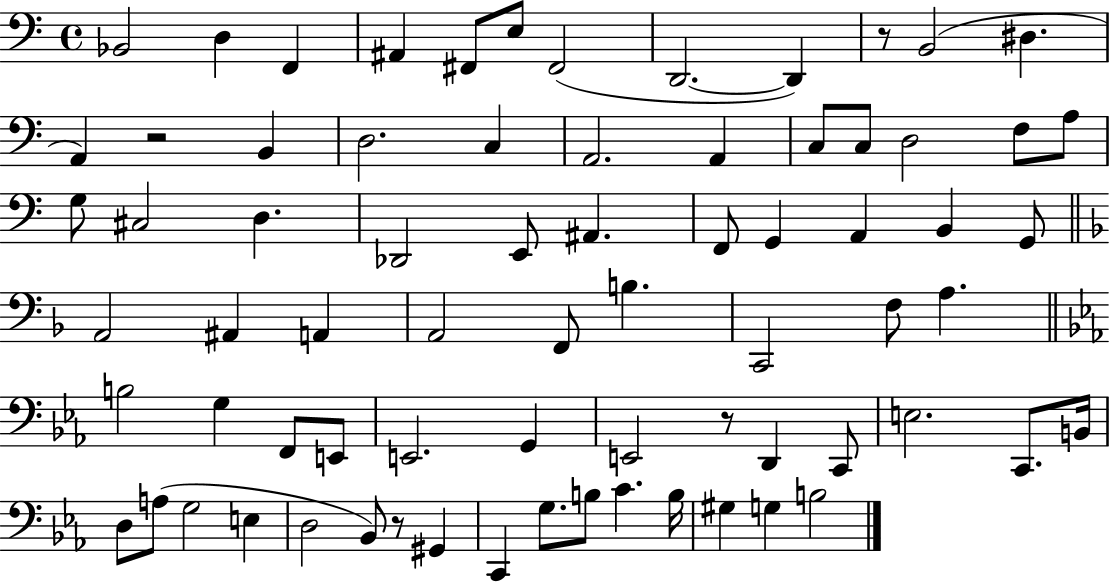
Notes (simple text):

Bb2/h D3/q F2/q A#2/q F#2/e E3/e F#2/h D2/h. D2/q R/e B2/h D#3/q. A2/q R/h B2/q D3/h. C3/q A2/h. A2/q C3/e C3/e D3/h F3/e A3/e G3/e C#3/h D3/q. Db2/h E2/e A#2/q. F2/e G2/q A2/q B2/q G2/e A2/h A#2/q A2/q A2/h F2/e B3/q. C2/h F3/e A3/q. B3/h G3/q F2/e E2/e E2/h. G2/q E2/h R/e D2/q C2/e E3/h. C2/e. B2/s D3/e A3/e G3/h E3/q D3/h Bb2/e R/e G#2/q C2/q G3/e. B3/e C4/q. B3/s G#3/q G3/q B3/h